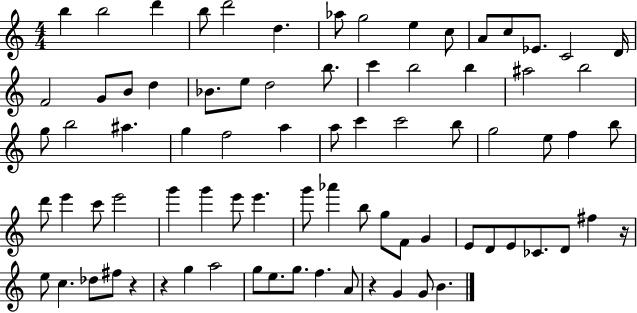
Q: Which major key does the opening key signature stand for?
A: C major